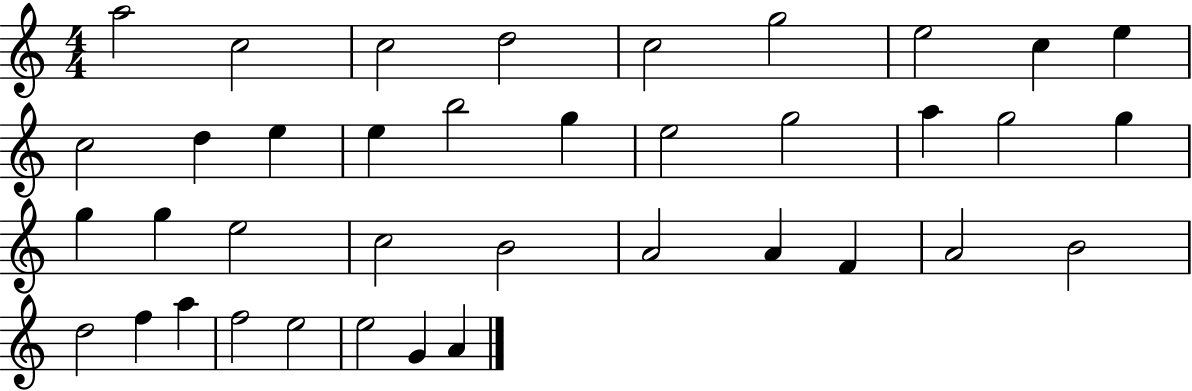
{
  \clef treble
  \numericTimeSignature
  \time 4/4
  \key c \major
  a''2 c''2 | c''2 d''2 | c''2 g''2 | e''2 c''4 e''4 | \break c''2 d''4 e''4 | e''4 b''2 g''4 | e''2 g''2 | a''4 g''2 g''4 | \break g''4 g''4 e''2 | c''2 b'2 | a'2 a'4 f'4 | a'2 b'2 | \break d''2 f''4 a''4 | f''2 e''2 | e''2 g'4 a'4 | \bar "|."
}